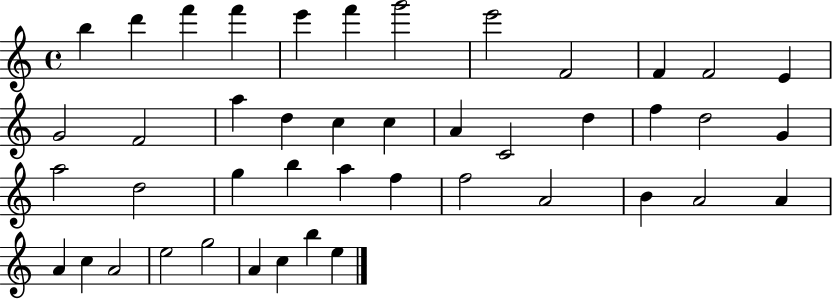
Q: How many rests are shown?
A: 0